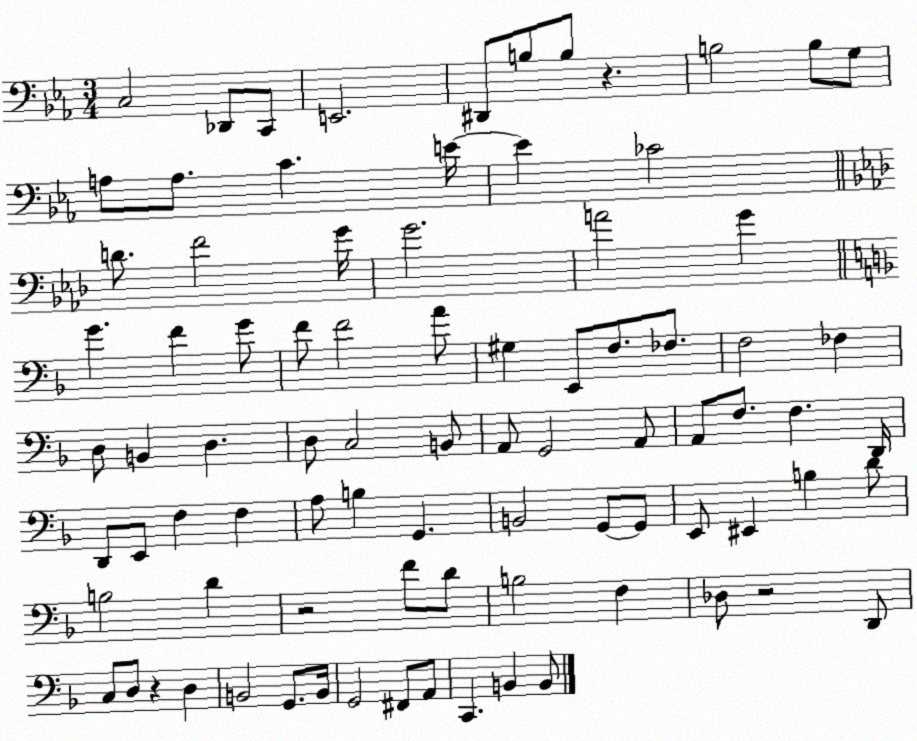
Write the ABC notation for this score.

X:1
T:
M:3/4
L:1/8
K:Eb clef=bass
C,4 _D,, C,, | =E,,6 | ^D,, =B, =B, z3 | =B,4 =B, G, |
=A, =A,3/2 C3 =E/2- | =E2 _C4 ||
K:Ab clef=bass
=D3/2 F4 G/2 | G6 | =A4 G2 ||
K:F clef=bass
G3 F2 G | F F4 A | ^G,2 E,, F,3/2 _F,3/2 | F,4 _F,2 |
D, =B,,2 D,3 | D, C,4 =B,, | A,, G,,4 A,, | A,, F,3/2 F,3 D,,/2 |
D,, E,, F,2 F,2 | A, =B,2 G,,3 | =B,,4 G,,- G,, | E,, ^E,,2 =B,2 D |
=B,4 D2 | z4 F D | =B,4 F,2 | _D, z4 =D,, |
C, D, z2 D,2 | =B,,4 G,,3/2 =B,,/2 | G,,4 ^F,, A,, | C,,3 =B,,2 =B,, |]